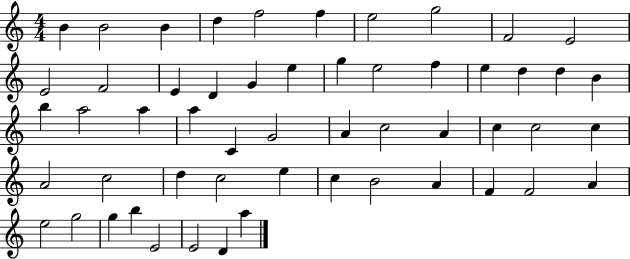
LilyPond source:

{
  \clef treble
  \numericTimeSignature
  \time 4/4
  \key c \major
  b'4 b'2 b'4 | d''4 f''2 f''4 | e''2 g''2 | f'2 e'2 | \break e'2 f'2 | e'4 d'4 g'4 e''4 | g''4 e''2 f''4 | e''4 d''4 d''4 b'4 | \break b''4 a''2 a''4 | a''4 c'4 g'2 | a'4 c''2 a'4 | c''4 c''2 c''4 | \break a'2 c''2 | d''4 c''2 e''4 | c''4 b'2 a'4 | f'4 f'2 a'4 | \break e''2 g''2 | g''4 b''4 e'2 | e'2 d'4 a''4 | \bar "|."
}